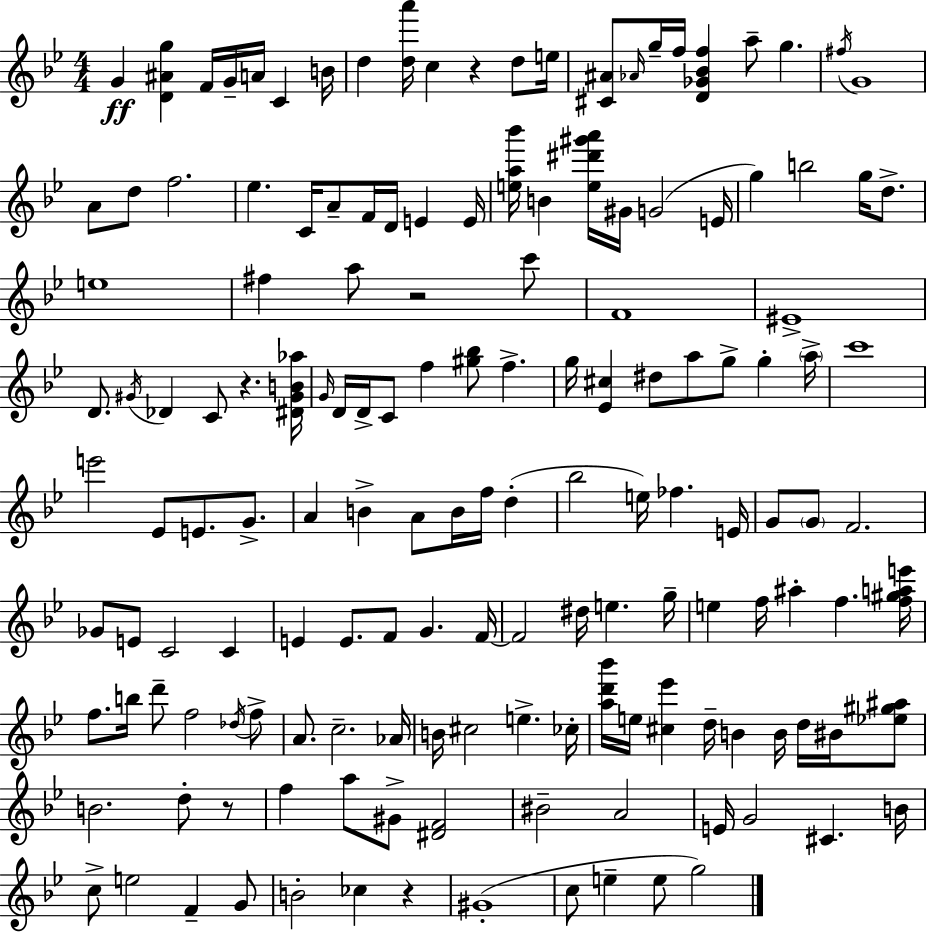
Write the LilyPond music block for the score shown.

{
  \clef treble
  \numericTimeSignature
  \time 4/4
  \key g \minor
  g'4\ff <d' ais' g''>4 f'16 g'16-- a'16 c'4 b'16 | d''4 <d'' a'''>16 c''4 r4 d''8 e''16 | <cis' ais'>8 \grace { aes'16 } g''16-- f''16 <d' ges' bes' f''>4 a''8-- g''4. | \acciaccatura { fis''16 } g'1 | \break a'8 d''8 f''2. | ees''4. c'16 a'8-- f'16 d'16 e'4 e'16 | <e'' a'' bes'''>16 b'4 <e'' dis''' gis''' a'''>16 gis'16 g'2( e'16 | g''4) b''2 g''16 d''8.-> | \break e''1 | fis''4 a''8 r2 c'''8 | f'1 | eis'1-> | \break d'8. \acciaccatura { gis'16 } des'4 c'8 r4. <dis' gis' b' aes''>16 | \grace { g'16 } d'16 d'16-> c'8 f''4 <gis'' bes''>8 f''4.-> | g''16 <ees' cis''>4 dis''8 a''8 g''8-> g''4-. \parenthesize a''16-> | c'''1 | \break e'''2 ees'8 e'8. g'8.-> | a'4 b'4-> a'8 b'16 f''16 d''4-.( | bes''2 e''16) fes''4. e'16 | g'8 \parenthesize g'8 f'2. | \break ges'8 e'8 c'2 c'4 | e'4 e'8. f'8 g'4. f'16~ | f'2 dis''16 e''4. g''16-- | e''4 f''16 ais''4-. f''4. <f'' gis'' a'' e'''>16 | \break f''8. b''16 d'''8-- f''2 \acciaccatura { des''16 } f''8-> | a'8. c''2.-- aes'16 | b'16 cis''2 e''4.-> ces''16-. | <a'' d''' bes'''>16 e''16 <cis'' ees'''>4 d''16-- b'4 b'16 d''16 bis'16 <ees'' gis'' ais''>8 | \break b'2. d''8-. r8 | f''4 a''8 gis'8-> <dis' f'>2 | bis'2-- a'2 | e'16 g'2 cis'4. b'16 | \break c''8-> e''2 f'4-- g'8 | b'2-. ces''4 r4 | gis'1-.( | c''8 e''4-- e''8 g''2) | \break \bar "|."
}